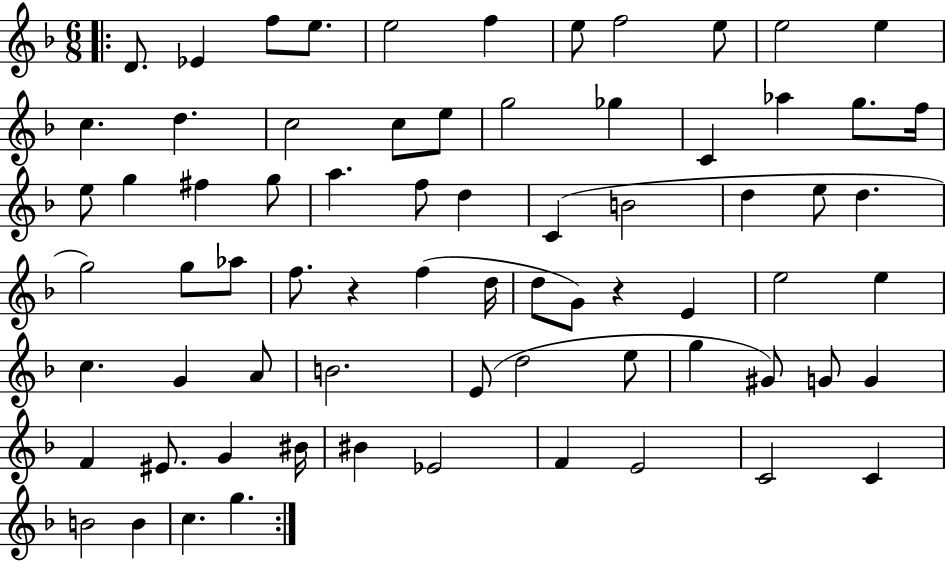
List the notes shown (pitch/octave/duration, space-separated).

D4/e. Eb4/q F5/e E5/e. E5/h F5/q E5/e F5/h E5/e E5/h E5/q C5/q. D5/q. C5/h C5/e E5/e G5/h Gb5/q C4/q Ab5/q G5/e. F5/s E5/e G5/q F#5/q G5/e A5/q. F5/e D5/q C4/q B4/h D5/q E5/e D5/q. G5/h G5/e Ab5/e F5/e. R/q F5/q D5/s D5/e G4/e R/q E4/q E5/h E5/q C5/q. G4/q A4/e B4/h. E4/e D5/h E5/e G5/q G#4/e G4/e G4/q F4/q E#4/e. G4/q B#4/s B#4/q Eb4/h F4/q E4/h C4/h C4/q B4/h B4/q C5/q. G5/q.